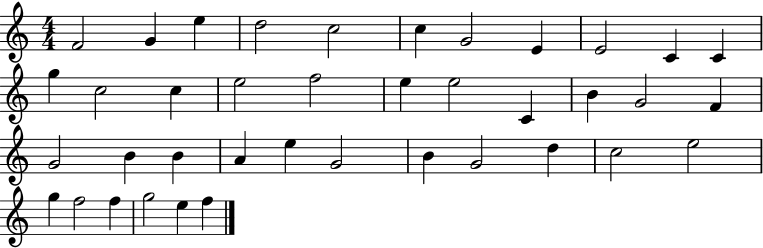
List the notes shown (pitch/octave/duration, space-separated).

F4/h G4/q E5/q D5/h C5/h C5/q G4/h E4/q E4/h C4/q C4/q G5/q C5/h C5/q E5/h F5/h E5/q E5/h C4/q B4/q G4/h F4/q G4/h B4/q B4/q A4/q E5/q G4/h B4/q G4/h D5/q C5/h E5/h G5/q F5/h F5/q G5/h E5/q F5/q